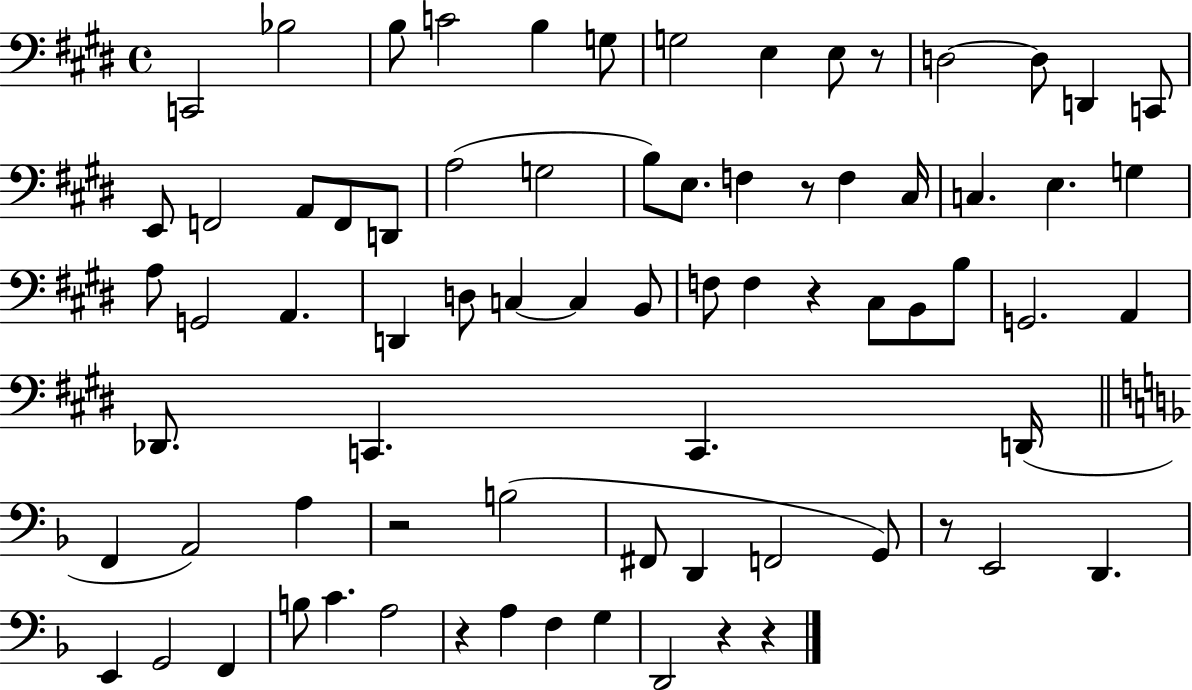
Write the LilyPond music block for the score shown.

{
  \clef bass
  \time 4/4
  \defaultTimeSignature
  \key e \major
  c,2 bes2 | b8 c'2 b4 g8 | g2 e4 e8 r8 | d2~ d8 d,4 c,8 | \break e,8 f,2 a,8 f,8 d,8 | a2( g2 | b8) e8. f4 r8 f4 cis16 | c4. e4. g4 | \break a8 g,2 a,4. | d,4 d8 c4~ c4 b,8 | f8 f4 r4 cis8 b,8 b8 | g,2. a,4 | \break des,8. c,4. c,4. d,16( | \bar "||" \break \key d \minor f,4 a,2) a4 | r2 b2( | fis,8 d,4 f,2 g,8) | r8 e,2 d,4. | \break e,4 g,2 f,4 | b8 c'4. a2 | r4 a4 f4 g4 | d,2 r4 r4 | \break \bar "|."
}